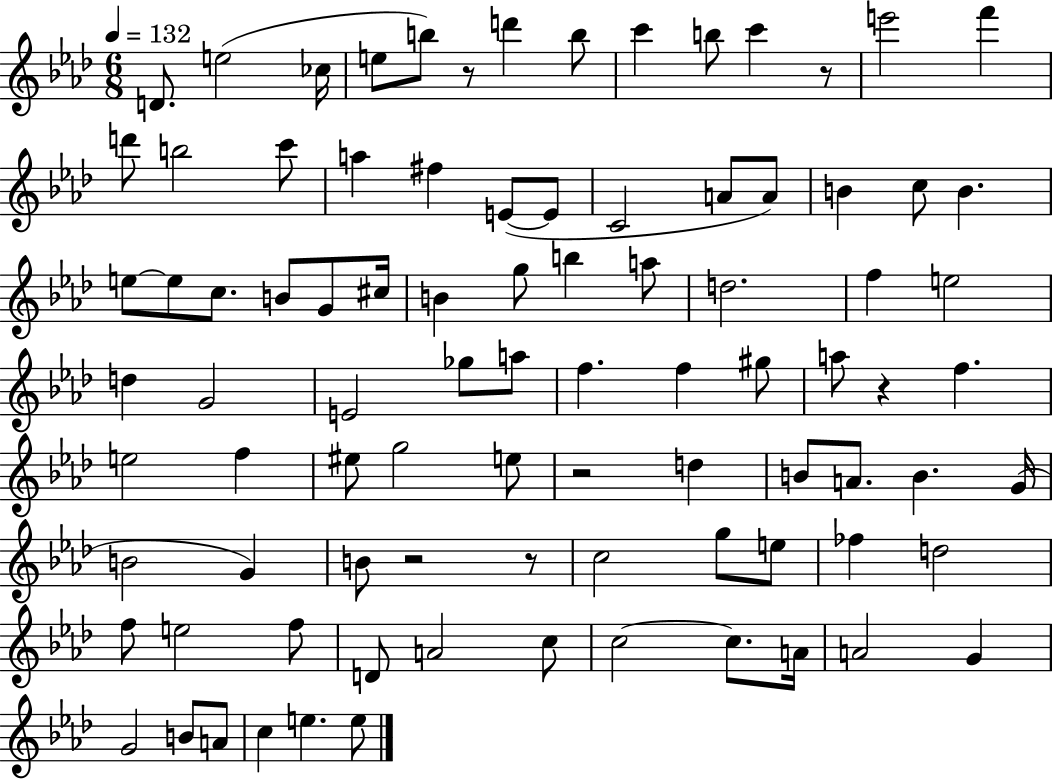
{
  \clef treble
  \numericTimeSignature
  \time 6/8
  \key aes \major
  \tempo 4 = 132
  d'8. e''2( ces''16 | e''8 b''8) r8 d'''4 b''8 | c'''4 b''8 c'''4 r8 | e'''2 f'''4 | \break d'''8 b''2 c'''8 | a''4 fis''4 e'8~( e'8 | c'2 a'8 a'8) | b'4 c''8 b'4. | \break e''8~ e''8 c''8. b'8 g'8 cis''16 | b'4 g''8 b''4 a''8 | d''2. | f''4 e''2 | \break d''4 g'2 | e'2 ges''8 a''8 | f''4. f''4 gis''8 | a''8 r4 f''4. | \break e''2 f''4 | eis''8 g''2 e''8 | r2 d''4 | b'8 a'8. b'4. g'16( | \break b'2 g'4) | b'8 r2 r8 | c''2 g''8 e''8 | fes''4 d''2 | \break f''8 e''2 f''8 | d'8 a'2 c''8 | c''2~ c''8. a'16 | a'2 g'4 | \break g'2 b'8 a'8 | c''4 e''4. e''8 | \bar "|."
}